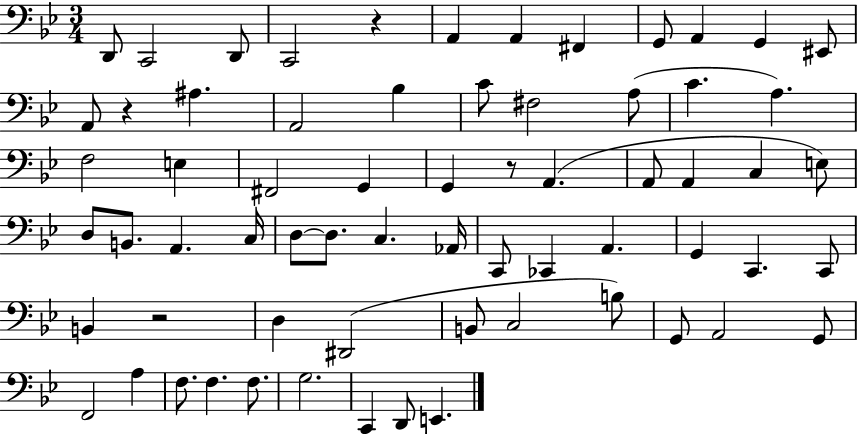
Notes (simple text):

D2/e C2/h D2/e C2/h R/q A2/q A2/q F#2/q G2/e A2/q G2/q E#2/e A2/e R/q A#3/q. A2/h Bb3/q C4/e F#3/h A3/e C4/q. A3/q. F3/h E3/q F#2/h G2/q G2/q R/e A2/q. A2/e A2/q C3/q E3/e D3/e B2/e. A2/q. C3/s D3/e D3/e. C3/q. Ab2/s C2/e Cb2/q A2/q. G2/q C2/q. C2/e B2/q R/h D3/q D#2/h B2/e C3/h B3/e G2/e A2/h G2/e F2/h A3/q F3/e. F3/q. F3/e. G3/h. C2/q D2/e E2/q.